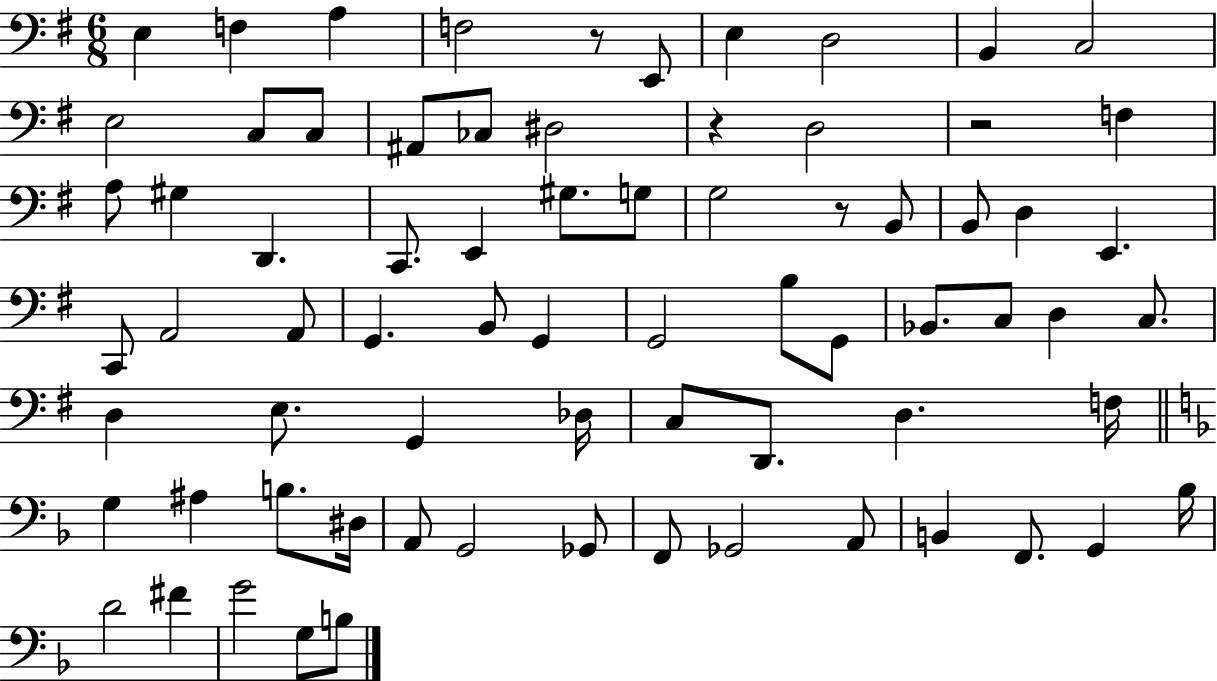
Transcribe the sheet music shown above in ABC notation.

X:1
T:
M:6/8
L:1/8
K:G clef=bass
E,2 =F,2 A,2 | =F,4 z E,, | E,2 D,4 | B,,2 C,4 |
E,4 C, C, | ^A,, _C, ^D,4 | z2 D,4 | z4 =F,2 |
A, ^G,2 D,,3 | C,,3/2 E,,2 ^G,3/2 =G, | G,4 z B,, | B,, D,2 E,,3 |
C,, A,,4 A,, | G,,3 B,, G,,2 | G,,4 B, G,, | _B,,3/2 C, D,2 C,3/2 |
D,2 E,3/2 G,,2 _D,/2 | C, D,,3/2 D,3 =F,/2 ||
K:Dm clef=bass
G,2 ^A,2 =B,3/2 ^D,/2 | A,, G,,4 _G,, | F,, _G,,4 A,, | =B,,2 F,,3/2 G,,2 _B,/2 |
D4 ^F2 | G4 G, =B, |]